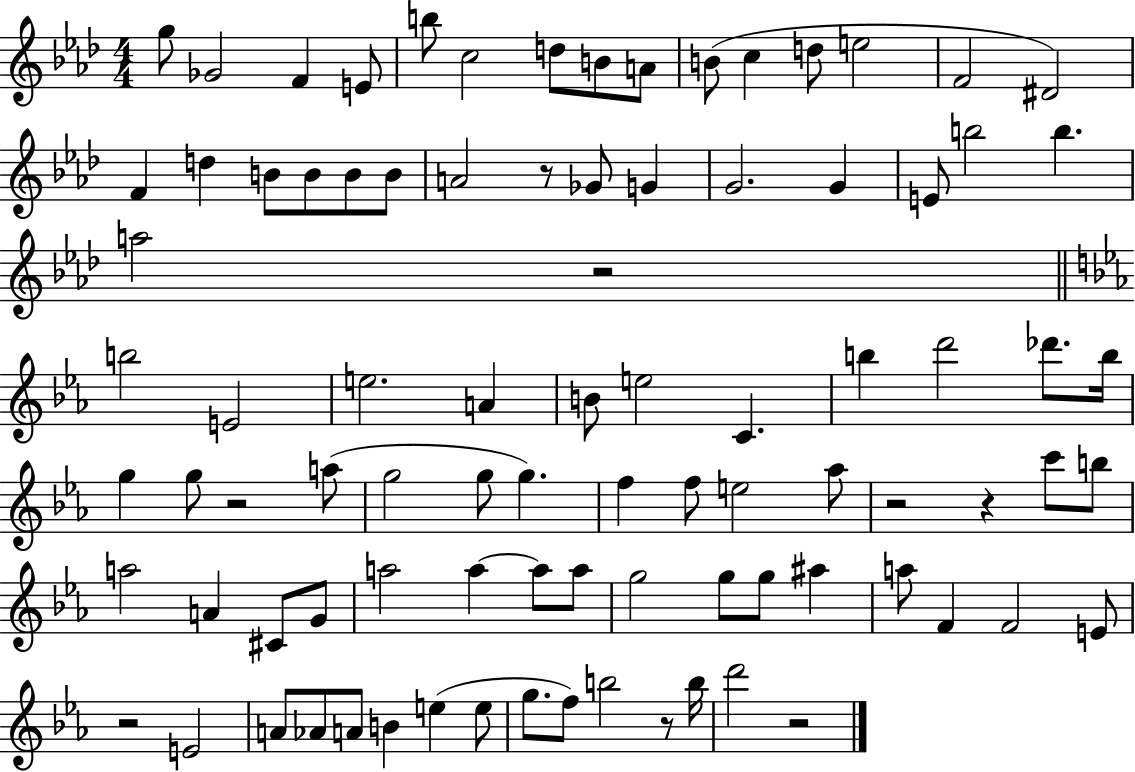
X:1
T:
M:4/4
L:1/8
K:Ab
g _G4 F2 =E | =b c4 =d =B =A | (=B c2 =d =e4 | F4 ^D4) |
F2 =d2 =B =B =B =B | =A4 z _G =G2 | G6 G2 | =E =b4 =b3 |
=a4 z4 ||
K:Eb
=b4 =E4 | =e6 =A2 | =B =e4 C3 | =b2 d'4 _d'3/2 =b/2 |
g2 g z4 (=a | g4 g g3) | f2 f =e4 a | z4 z2 c' =b |
=a4 =A2 ^C G | =a4 =a2- =a =a | g4 g g ^a2 | =a F2 F4 =E |
z4 =E4 | =A _A =A =B2 (=e2 =e | g3/2 f) =b4 z =b/2 | d'4 z4 |]